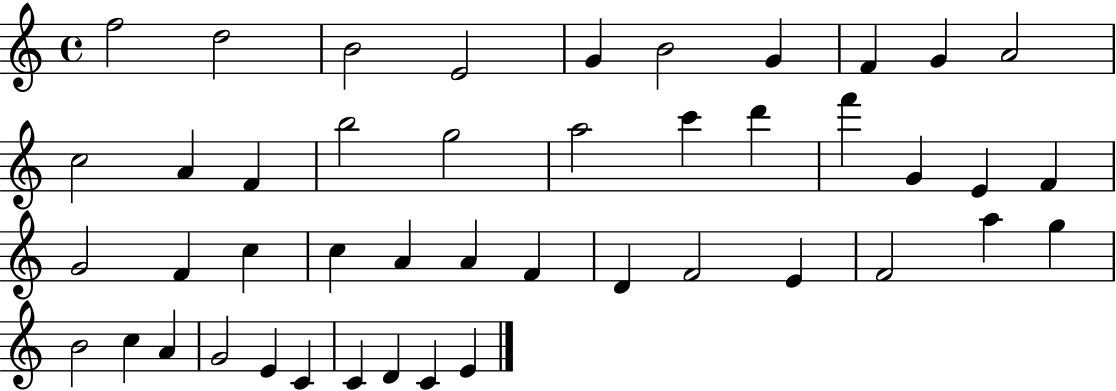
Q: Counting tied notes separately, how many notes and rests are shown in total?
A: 45